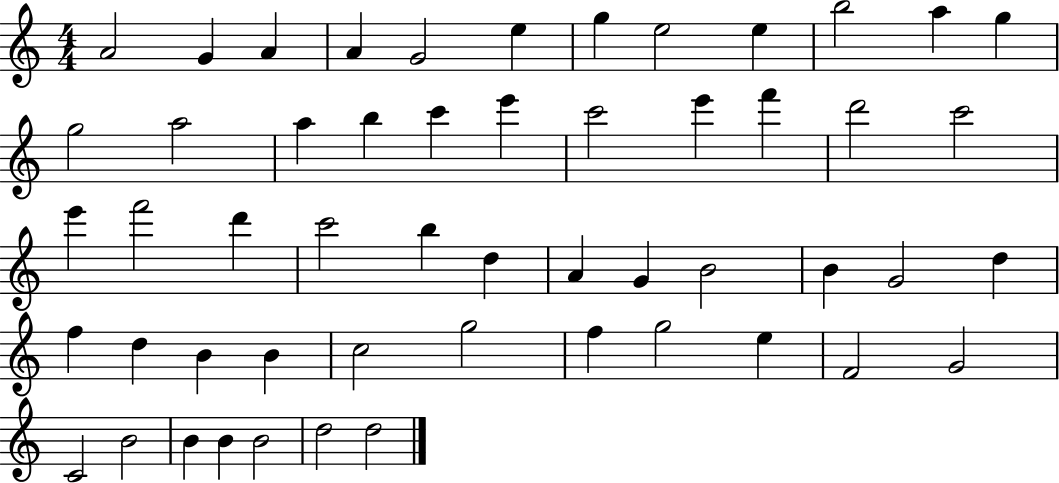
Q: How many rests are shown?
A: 0